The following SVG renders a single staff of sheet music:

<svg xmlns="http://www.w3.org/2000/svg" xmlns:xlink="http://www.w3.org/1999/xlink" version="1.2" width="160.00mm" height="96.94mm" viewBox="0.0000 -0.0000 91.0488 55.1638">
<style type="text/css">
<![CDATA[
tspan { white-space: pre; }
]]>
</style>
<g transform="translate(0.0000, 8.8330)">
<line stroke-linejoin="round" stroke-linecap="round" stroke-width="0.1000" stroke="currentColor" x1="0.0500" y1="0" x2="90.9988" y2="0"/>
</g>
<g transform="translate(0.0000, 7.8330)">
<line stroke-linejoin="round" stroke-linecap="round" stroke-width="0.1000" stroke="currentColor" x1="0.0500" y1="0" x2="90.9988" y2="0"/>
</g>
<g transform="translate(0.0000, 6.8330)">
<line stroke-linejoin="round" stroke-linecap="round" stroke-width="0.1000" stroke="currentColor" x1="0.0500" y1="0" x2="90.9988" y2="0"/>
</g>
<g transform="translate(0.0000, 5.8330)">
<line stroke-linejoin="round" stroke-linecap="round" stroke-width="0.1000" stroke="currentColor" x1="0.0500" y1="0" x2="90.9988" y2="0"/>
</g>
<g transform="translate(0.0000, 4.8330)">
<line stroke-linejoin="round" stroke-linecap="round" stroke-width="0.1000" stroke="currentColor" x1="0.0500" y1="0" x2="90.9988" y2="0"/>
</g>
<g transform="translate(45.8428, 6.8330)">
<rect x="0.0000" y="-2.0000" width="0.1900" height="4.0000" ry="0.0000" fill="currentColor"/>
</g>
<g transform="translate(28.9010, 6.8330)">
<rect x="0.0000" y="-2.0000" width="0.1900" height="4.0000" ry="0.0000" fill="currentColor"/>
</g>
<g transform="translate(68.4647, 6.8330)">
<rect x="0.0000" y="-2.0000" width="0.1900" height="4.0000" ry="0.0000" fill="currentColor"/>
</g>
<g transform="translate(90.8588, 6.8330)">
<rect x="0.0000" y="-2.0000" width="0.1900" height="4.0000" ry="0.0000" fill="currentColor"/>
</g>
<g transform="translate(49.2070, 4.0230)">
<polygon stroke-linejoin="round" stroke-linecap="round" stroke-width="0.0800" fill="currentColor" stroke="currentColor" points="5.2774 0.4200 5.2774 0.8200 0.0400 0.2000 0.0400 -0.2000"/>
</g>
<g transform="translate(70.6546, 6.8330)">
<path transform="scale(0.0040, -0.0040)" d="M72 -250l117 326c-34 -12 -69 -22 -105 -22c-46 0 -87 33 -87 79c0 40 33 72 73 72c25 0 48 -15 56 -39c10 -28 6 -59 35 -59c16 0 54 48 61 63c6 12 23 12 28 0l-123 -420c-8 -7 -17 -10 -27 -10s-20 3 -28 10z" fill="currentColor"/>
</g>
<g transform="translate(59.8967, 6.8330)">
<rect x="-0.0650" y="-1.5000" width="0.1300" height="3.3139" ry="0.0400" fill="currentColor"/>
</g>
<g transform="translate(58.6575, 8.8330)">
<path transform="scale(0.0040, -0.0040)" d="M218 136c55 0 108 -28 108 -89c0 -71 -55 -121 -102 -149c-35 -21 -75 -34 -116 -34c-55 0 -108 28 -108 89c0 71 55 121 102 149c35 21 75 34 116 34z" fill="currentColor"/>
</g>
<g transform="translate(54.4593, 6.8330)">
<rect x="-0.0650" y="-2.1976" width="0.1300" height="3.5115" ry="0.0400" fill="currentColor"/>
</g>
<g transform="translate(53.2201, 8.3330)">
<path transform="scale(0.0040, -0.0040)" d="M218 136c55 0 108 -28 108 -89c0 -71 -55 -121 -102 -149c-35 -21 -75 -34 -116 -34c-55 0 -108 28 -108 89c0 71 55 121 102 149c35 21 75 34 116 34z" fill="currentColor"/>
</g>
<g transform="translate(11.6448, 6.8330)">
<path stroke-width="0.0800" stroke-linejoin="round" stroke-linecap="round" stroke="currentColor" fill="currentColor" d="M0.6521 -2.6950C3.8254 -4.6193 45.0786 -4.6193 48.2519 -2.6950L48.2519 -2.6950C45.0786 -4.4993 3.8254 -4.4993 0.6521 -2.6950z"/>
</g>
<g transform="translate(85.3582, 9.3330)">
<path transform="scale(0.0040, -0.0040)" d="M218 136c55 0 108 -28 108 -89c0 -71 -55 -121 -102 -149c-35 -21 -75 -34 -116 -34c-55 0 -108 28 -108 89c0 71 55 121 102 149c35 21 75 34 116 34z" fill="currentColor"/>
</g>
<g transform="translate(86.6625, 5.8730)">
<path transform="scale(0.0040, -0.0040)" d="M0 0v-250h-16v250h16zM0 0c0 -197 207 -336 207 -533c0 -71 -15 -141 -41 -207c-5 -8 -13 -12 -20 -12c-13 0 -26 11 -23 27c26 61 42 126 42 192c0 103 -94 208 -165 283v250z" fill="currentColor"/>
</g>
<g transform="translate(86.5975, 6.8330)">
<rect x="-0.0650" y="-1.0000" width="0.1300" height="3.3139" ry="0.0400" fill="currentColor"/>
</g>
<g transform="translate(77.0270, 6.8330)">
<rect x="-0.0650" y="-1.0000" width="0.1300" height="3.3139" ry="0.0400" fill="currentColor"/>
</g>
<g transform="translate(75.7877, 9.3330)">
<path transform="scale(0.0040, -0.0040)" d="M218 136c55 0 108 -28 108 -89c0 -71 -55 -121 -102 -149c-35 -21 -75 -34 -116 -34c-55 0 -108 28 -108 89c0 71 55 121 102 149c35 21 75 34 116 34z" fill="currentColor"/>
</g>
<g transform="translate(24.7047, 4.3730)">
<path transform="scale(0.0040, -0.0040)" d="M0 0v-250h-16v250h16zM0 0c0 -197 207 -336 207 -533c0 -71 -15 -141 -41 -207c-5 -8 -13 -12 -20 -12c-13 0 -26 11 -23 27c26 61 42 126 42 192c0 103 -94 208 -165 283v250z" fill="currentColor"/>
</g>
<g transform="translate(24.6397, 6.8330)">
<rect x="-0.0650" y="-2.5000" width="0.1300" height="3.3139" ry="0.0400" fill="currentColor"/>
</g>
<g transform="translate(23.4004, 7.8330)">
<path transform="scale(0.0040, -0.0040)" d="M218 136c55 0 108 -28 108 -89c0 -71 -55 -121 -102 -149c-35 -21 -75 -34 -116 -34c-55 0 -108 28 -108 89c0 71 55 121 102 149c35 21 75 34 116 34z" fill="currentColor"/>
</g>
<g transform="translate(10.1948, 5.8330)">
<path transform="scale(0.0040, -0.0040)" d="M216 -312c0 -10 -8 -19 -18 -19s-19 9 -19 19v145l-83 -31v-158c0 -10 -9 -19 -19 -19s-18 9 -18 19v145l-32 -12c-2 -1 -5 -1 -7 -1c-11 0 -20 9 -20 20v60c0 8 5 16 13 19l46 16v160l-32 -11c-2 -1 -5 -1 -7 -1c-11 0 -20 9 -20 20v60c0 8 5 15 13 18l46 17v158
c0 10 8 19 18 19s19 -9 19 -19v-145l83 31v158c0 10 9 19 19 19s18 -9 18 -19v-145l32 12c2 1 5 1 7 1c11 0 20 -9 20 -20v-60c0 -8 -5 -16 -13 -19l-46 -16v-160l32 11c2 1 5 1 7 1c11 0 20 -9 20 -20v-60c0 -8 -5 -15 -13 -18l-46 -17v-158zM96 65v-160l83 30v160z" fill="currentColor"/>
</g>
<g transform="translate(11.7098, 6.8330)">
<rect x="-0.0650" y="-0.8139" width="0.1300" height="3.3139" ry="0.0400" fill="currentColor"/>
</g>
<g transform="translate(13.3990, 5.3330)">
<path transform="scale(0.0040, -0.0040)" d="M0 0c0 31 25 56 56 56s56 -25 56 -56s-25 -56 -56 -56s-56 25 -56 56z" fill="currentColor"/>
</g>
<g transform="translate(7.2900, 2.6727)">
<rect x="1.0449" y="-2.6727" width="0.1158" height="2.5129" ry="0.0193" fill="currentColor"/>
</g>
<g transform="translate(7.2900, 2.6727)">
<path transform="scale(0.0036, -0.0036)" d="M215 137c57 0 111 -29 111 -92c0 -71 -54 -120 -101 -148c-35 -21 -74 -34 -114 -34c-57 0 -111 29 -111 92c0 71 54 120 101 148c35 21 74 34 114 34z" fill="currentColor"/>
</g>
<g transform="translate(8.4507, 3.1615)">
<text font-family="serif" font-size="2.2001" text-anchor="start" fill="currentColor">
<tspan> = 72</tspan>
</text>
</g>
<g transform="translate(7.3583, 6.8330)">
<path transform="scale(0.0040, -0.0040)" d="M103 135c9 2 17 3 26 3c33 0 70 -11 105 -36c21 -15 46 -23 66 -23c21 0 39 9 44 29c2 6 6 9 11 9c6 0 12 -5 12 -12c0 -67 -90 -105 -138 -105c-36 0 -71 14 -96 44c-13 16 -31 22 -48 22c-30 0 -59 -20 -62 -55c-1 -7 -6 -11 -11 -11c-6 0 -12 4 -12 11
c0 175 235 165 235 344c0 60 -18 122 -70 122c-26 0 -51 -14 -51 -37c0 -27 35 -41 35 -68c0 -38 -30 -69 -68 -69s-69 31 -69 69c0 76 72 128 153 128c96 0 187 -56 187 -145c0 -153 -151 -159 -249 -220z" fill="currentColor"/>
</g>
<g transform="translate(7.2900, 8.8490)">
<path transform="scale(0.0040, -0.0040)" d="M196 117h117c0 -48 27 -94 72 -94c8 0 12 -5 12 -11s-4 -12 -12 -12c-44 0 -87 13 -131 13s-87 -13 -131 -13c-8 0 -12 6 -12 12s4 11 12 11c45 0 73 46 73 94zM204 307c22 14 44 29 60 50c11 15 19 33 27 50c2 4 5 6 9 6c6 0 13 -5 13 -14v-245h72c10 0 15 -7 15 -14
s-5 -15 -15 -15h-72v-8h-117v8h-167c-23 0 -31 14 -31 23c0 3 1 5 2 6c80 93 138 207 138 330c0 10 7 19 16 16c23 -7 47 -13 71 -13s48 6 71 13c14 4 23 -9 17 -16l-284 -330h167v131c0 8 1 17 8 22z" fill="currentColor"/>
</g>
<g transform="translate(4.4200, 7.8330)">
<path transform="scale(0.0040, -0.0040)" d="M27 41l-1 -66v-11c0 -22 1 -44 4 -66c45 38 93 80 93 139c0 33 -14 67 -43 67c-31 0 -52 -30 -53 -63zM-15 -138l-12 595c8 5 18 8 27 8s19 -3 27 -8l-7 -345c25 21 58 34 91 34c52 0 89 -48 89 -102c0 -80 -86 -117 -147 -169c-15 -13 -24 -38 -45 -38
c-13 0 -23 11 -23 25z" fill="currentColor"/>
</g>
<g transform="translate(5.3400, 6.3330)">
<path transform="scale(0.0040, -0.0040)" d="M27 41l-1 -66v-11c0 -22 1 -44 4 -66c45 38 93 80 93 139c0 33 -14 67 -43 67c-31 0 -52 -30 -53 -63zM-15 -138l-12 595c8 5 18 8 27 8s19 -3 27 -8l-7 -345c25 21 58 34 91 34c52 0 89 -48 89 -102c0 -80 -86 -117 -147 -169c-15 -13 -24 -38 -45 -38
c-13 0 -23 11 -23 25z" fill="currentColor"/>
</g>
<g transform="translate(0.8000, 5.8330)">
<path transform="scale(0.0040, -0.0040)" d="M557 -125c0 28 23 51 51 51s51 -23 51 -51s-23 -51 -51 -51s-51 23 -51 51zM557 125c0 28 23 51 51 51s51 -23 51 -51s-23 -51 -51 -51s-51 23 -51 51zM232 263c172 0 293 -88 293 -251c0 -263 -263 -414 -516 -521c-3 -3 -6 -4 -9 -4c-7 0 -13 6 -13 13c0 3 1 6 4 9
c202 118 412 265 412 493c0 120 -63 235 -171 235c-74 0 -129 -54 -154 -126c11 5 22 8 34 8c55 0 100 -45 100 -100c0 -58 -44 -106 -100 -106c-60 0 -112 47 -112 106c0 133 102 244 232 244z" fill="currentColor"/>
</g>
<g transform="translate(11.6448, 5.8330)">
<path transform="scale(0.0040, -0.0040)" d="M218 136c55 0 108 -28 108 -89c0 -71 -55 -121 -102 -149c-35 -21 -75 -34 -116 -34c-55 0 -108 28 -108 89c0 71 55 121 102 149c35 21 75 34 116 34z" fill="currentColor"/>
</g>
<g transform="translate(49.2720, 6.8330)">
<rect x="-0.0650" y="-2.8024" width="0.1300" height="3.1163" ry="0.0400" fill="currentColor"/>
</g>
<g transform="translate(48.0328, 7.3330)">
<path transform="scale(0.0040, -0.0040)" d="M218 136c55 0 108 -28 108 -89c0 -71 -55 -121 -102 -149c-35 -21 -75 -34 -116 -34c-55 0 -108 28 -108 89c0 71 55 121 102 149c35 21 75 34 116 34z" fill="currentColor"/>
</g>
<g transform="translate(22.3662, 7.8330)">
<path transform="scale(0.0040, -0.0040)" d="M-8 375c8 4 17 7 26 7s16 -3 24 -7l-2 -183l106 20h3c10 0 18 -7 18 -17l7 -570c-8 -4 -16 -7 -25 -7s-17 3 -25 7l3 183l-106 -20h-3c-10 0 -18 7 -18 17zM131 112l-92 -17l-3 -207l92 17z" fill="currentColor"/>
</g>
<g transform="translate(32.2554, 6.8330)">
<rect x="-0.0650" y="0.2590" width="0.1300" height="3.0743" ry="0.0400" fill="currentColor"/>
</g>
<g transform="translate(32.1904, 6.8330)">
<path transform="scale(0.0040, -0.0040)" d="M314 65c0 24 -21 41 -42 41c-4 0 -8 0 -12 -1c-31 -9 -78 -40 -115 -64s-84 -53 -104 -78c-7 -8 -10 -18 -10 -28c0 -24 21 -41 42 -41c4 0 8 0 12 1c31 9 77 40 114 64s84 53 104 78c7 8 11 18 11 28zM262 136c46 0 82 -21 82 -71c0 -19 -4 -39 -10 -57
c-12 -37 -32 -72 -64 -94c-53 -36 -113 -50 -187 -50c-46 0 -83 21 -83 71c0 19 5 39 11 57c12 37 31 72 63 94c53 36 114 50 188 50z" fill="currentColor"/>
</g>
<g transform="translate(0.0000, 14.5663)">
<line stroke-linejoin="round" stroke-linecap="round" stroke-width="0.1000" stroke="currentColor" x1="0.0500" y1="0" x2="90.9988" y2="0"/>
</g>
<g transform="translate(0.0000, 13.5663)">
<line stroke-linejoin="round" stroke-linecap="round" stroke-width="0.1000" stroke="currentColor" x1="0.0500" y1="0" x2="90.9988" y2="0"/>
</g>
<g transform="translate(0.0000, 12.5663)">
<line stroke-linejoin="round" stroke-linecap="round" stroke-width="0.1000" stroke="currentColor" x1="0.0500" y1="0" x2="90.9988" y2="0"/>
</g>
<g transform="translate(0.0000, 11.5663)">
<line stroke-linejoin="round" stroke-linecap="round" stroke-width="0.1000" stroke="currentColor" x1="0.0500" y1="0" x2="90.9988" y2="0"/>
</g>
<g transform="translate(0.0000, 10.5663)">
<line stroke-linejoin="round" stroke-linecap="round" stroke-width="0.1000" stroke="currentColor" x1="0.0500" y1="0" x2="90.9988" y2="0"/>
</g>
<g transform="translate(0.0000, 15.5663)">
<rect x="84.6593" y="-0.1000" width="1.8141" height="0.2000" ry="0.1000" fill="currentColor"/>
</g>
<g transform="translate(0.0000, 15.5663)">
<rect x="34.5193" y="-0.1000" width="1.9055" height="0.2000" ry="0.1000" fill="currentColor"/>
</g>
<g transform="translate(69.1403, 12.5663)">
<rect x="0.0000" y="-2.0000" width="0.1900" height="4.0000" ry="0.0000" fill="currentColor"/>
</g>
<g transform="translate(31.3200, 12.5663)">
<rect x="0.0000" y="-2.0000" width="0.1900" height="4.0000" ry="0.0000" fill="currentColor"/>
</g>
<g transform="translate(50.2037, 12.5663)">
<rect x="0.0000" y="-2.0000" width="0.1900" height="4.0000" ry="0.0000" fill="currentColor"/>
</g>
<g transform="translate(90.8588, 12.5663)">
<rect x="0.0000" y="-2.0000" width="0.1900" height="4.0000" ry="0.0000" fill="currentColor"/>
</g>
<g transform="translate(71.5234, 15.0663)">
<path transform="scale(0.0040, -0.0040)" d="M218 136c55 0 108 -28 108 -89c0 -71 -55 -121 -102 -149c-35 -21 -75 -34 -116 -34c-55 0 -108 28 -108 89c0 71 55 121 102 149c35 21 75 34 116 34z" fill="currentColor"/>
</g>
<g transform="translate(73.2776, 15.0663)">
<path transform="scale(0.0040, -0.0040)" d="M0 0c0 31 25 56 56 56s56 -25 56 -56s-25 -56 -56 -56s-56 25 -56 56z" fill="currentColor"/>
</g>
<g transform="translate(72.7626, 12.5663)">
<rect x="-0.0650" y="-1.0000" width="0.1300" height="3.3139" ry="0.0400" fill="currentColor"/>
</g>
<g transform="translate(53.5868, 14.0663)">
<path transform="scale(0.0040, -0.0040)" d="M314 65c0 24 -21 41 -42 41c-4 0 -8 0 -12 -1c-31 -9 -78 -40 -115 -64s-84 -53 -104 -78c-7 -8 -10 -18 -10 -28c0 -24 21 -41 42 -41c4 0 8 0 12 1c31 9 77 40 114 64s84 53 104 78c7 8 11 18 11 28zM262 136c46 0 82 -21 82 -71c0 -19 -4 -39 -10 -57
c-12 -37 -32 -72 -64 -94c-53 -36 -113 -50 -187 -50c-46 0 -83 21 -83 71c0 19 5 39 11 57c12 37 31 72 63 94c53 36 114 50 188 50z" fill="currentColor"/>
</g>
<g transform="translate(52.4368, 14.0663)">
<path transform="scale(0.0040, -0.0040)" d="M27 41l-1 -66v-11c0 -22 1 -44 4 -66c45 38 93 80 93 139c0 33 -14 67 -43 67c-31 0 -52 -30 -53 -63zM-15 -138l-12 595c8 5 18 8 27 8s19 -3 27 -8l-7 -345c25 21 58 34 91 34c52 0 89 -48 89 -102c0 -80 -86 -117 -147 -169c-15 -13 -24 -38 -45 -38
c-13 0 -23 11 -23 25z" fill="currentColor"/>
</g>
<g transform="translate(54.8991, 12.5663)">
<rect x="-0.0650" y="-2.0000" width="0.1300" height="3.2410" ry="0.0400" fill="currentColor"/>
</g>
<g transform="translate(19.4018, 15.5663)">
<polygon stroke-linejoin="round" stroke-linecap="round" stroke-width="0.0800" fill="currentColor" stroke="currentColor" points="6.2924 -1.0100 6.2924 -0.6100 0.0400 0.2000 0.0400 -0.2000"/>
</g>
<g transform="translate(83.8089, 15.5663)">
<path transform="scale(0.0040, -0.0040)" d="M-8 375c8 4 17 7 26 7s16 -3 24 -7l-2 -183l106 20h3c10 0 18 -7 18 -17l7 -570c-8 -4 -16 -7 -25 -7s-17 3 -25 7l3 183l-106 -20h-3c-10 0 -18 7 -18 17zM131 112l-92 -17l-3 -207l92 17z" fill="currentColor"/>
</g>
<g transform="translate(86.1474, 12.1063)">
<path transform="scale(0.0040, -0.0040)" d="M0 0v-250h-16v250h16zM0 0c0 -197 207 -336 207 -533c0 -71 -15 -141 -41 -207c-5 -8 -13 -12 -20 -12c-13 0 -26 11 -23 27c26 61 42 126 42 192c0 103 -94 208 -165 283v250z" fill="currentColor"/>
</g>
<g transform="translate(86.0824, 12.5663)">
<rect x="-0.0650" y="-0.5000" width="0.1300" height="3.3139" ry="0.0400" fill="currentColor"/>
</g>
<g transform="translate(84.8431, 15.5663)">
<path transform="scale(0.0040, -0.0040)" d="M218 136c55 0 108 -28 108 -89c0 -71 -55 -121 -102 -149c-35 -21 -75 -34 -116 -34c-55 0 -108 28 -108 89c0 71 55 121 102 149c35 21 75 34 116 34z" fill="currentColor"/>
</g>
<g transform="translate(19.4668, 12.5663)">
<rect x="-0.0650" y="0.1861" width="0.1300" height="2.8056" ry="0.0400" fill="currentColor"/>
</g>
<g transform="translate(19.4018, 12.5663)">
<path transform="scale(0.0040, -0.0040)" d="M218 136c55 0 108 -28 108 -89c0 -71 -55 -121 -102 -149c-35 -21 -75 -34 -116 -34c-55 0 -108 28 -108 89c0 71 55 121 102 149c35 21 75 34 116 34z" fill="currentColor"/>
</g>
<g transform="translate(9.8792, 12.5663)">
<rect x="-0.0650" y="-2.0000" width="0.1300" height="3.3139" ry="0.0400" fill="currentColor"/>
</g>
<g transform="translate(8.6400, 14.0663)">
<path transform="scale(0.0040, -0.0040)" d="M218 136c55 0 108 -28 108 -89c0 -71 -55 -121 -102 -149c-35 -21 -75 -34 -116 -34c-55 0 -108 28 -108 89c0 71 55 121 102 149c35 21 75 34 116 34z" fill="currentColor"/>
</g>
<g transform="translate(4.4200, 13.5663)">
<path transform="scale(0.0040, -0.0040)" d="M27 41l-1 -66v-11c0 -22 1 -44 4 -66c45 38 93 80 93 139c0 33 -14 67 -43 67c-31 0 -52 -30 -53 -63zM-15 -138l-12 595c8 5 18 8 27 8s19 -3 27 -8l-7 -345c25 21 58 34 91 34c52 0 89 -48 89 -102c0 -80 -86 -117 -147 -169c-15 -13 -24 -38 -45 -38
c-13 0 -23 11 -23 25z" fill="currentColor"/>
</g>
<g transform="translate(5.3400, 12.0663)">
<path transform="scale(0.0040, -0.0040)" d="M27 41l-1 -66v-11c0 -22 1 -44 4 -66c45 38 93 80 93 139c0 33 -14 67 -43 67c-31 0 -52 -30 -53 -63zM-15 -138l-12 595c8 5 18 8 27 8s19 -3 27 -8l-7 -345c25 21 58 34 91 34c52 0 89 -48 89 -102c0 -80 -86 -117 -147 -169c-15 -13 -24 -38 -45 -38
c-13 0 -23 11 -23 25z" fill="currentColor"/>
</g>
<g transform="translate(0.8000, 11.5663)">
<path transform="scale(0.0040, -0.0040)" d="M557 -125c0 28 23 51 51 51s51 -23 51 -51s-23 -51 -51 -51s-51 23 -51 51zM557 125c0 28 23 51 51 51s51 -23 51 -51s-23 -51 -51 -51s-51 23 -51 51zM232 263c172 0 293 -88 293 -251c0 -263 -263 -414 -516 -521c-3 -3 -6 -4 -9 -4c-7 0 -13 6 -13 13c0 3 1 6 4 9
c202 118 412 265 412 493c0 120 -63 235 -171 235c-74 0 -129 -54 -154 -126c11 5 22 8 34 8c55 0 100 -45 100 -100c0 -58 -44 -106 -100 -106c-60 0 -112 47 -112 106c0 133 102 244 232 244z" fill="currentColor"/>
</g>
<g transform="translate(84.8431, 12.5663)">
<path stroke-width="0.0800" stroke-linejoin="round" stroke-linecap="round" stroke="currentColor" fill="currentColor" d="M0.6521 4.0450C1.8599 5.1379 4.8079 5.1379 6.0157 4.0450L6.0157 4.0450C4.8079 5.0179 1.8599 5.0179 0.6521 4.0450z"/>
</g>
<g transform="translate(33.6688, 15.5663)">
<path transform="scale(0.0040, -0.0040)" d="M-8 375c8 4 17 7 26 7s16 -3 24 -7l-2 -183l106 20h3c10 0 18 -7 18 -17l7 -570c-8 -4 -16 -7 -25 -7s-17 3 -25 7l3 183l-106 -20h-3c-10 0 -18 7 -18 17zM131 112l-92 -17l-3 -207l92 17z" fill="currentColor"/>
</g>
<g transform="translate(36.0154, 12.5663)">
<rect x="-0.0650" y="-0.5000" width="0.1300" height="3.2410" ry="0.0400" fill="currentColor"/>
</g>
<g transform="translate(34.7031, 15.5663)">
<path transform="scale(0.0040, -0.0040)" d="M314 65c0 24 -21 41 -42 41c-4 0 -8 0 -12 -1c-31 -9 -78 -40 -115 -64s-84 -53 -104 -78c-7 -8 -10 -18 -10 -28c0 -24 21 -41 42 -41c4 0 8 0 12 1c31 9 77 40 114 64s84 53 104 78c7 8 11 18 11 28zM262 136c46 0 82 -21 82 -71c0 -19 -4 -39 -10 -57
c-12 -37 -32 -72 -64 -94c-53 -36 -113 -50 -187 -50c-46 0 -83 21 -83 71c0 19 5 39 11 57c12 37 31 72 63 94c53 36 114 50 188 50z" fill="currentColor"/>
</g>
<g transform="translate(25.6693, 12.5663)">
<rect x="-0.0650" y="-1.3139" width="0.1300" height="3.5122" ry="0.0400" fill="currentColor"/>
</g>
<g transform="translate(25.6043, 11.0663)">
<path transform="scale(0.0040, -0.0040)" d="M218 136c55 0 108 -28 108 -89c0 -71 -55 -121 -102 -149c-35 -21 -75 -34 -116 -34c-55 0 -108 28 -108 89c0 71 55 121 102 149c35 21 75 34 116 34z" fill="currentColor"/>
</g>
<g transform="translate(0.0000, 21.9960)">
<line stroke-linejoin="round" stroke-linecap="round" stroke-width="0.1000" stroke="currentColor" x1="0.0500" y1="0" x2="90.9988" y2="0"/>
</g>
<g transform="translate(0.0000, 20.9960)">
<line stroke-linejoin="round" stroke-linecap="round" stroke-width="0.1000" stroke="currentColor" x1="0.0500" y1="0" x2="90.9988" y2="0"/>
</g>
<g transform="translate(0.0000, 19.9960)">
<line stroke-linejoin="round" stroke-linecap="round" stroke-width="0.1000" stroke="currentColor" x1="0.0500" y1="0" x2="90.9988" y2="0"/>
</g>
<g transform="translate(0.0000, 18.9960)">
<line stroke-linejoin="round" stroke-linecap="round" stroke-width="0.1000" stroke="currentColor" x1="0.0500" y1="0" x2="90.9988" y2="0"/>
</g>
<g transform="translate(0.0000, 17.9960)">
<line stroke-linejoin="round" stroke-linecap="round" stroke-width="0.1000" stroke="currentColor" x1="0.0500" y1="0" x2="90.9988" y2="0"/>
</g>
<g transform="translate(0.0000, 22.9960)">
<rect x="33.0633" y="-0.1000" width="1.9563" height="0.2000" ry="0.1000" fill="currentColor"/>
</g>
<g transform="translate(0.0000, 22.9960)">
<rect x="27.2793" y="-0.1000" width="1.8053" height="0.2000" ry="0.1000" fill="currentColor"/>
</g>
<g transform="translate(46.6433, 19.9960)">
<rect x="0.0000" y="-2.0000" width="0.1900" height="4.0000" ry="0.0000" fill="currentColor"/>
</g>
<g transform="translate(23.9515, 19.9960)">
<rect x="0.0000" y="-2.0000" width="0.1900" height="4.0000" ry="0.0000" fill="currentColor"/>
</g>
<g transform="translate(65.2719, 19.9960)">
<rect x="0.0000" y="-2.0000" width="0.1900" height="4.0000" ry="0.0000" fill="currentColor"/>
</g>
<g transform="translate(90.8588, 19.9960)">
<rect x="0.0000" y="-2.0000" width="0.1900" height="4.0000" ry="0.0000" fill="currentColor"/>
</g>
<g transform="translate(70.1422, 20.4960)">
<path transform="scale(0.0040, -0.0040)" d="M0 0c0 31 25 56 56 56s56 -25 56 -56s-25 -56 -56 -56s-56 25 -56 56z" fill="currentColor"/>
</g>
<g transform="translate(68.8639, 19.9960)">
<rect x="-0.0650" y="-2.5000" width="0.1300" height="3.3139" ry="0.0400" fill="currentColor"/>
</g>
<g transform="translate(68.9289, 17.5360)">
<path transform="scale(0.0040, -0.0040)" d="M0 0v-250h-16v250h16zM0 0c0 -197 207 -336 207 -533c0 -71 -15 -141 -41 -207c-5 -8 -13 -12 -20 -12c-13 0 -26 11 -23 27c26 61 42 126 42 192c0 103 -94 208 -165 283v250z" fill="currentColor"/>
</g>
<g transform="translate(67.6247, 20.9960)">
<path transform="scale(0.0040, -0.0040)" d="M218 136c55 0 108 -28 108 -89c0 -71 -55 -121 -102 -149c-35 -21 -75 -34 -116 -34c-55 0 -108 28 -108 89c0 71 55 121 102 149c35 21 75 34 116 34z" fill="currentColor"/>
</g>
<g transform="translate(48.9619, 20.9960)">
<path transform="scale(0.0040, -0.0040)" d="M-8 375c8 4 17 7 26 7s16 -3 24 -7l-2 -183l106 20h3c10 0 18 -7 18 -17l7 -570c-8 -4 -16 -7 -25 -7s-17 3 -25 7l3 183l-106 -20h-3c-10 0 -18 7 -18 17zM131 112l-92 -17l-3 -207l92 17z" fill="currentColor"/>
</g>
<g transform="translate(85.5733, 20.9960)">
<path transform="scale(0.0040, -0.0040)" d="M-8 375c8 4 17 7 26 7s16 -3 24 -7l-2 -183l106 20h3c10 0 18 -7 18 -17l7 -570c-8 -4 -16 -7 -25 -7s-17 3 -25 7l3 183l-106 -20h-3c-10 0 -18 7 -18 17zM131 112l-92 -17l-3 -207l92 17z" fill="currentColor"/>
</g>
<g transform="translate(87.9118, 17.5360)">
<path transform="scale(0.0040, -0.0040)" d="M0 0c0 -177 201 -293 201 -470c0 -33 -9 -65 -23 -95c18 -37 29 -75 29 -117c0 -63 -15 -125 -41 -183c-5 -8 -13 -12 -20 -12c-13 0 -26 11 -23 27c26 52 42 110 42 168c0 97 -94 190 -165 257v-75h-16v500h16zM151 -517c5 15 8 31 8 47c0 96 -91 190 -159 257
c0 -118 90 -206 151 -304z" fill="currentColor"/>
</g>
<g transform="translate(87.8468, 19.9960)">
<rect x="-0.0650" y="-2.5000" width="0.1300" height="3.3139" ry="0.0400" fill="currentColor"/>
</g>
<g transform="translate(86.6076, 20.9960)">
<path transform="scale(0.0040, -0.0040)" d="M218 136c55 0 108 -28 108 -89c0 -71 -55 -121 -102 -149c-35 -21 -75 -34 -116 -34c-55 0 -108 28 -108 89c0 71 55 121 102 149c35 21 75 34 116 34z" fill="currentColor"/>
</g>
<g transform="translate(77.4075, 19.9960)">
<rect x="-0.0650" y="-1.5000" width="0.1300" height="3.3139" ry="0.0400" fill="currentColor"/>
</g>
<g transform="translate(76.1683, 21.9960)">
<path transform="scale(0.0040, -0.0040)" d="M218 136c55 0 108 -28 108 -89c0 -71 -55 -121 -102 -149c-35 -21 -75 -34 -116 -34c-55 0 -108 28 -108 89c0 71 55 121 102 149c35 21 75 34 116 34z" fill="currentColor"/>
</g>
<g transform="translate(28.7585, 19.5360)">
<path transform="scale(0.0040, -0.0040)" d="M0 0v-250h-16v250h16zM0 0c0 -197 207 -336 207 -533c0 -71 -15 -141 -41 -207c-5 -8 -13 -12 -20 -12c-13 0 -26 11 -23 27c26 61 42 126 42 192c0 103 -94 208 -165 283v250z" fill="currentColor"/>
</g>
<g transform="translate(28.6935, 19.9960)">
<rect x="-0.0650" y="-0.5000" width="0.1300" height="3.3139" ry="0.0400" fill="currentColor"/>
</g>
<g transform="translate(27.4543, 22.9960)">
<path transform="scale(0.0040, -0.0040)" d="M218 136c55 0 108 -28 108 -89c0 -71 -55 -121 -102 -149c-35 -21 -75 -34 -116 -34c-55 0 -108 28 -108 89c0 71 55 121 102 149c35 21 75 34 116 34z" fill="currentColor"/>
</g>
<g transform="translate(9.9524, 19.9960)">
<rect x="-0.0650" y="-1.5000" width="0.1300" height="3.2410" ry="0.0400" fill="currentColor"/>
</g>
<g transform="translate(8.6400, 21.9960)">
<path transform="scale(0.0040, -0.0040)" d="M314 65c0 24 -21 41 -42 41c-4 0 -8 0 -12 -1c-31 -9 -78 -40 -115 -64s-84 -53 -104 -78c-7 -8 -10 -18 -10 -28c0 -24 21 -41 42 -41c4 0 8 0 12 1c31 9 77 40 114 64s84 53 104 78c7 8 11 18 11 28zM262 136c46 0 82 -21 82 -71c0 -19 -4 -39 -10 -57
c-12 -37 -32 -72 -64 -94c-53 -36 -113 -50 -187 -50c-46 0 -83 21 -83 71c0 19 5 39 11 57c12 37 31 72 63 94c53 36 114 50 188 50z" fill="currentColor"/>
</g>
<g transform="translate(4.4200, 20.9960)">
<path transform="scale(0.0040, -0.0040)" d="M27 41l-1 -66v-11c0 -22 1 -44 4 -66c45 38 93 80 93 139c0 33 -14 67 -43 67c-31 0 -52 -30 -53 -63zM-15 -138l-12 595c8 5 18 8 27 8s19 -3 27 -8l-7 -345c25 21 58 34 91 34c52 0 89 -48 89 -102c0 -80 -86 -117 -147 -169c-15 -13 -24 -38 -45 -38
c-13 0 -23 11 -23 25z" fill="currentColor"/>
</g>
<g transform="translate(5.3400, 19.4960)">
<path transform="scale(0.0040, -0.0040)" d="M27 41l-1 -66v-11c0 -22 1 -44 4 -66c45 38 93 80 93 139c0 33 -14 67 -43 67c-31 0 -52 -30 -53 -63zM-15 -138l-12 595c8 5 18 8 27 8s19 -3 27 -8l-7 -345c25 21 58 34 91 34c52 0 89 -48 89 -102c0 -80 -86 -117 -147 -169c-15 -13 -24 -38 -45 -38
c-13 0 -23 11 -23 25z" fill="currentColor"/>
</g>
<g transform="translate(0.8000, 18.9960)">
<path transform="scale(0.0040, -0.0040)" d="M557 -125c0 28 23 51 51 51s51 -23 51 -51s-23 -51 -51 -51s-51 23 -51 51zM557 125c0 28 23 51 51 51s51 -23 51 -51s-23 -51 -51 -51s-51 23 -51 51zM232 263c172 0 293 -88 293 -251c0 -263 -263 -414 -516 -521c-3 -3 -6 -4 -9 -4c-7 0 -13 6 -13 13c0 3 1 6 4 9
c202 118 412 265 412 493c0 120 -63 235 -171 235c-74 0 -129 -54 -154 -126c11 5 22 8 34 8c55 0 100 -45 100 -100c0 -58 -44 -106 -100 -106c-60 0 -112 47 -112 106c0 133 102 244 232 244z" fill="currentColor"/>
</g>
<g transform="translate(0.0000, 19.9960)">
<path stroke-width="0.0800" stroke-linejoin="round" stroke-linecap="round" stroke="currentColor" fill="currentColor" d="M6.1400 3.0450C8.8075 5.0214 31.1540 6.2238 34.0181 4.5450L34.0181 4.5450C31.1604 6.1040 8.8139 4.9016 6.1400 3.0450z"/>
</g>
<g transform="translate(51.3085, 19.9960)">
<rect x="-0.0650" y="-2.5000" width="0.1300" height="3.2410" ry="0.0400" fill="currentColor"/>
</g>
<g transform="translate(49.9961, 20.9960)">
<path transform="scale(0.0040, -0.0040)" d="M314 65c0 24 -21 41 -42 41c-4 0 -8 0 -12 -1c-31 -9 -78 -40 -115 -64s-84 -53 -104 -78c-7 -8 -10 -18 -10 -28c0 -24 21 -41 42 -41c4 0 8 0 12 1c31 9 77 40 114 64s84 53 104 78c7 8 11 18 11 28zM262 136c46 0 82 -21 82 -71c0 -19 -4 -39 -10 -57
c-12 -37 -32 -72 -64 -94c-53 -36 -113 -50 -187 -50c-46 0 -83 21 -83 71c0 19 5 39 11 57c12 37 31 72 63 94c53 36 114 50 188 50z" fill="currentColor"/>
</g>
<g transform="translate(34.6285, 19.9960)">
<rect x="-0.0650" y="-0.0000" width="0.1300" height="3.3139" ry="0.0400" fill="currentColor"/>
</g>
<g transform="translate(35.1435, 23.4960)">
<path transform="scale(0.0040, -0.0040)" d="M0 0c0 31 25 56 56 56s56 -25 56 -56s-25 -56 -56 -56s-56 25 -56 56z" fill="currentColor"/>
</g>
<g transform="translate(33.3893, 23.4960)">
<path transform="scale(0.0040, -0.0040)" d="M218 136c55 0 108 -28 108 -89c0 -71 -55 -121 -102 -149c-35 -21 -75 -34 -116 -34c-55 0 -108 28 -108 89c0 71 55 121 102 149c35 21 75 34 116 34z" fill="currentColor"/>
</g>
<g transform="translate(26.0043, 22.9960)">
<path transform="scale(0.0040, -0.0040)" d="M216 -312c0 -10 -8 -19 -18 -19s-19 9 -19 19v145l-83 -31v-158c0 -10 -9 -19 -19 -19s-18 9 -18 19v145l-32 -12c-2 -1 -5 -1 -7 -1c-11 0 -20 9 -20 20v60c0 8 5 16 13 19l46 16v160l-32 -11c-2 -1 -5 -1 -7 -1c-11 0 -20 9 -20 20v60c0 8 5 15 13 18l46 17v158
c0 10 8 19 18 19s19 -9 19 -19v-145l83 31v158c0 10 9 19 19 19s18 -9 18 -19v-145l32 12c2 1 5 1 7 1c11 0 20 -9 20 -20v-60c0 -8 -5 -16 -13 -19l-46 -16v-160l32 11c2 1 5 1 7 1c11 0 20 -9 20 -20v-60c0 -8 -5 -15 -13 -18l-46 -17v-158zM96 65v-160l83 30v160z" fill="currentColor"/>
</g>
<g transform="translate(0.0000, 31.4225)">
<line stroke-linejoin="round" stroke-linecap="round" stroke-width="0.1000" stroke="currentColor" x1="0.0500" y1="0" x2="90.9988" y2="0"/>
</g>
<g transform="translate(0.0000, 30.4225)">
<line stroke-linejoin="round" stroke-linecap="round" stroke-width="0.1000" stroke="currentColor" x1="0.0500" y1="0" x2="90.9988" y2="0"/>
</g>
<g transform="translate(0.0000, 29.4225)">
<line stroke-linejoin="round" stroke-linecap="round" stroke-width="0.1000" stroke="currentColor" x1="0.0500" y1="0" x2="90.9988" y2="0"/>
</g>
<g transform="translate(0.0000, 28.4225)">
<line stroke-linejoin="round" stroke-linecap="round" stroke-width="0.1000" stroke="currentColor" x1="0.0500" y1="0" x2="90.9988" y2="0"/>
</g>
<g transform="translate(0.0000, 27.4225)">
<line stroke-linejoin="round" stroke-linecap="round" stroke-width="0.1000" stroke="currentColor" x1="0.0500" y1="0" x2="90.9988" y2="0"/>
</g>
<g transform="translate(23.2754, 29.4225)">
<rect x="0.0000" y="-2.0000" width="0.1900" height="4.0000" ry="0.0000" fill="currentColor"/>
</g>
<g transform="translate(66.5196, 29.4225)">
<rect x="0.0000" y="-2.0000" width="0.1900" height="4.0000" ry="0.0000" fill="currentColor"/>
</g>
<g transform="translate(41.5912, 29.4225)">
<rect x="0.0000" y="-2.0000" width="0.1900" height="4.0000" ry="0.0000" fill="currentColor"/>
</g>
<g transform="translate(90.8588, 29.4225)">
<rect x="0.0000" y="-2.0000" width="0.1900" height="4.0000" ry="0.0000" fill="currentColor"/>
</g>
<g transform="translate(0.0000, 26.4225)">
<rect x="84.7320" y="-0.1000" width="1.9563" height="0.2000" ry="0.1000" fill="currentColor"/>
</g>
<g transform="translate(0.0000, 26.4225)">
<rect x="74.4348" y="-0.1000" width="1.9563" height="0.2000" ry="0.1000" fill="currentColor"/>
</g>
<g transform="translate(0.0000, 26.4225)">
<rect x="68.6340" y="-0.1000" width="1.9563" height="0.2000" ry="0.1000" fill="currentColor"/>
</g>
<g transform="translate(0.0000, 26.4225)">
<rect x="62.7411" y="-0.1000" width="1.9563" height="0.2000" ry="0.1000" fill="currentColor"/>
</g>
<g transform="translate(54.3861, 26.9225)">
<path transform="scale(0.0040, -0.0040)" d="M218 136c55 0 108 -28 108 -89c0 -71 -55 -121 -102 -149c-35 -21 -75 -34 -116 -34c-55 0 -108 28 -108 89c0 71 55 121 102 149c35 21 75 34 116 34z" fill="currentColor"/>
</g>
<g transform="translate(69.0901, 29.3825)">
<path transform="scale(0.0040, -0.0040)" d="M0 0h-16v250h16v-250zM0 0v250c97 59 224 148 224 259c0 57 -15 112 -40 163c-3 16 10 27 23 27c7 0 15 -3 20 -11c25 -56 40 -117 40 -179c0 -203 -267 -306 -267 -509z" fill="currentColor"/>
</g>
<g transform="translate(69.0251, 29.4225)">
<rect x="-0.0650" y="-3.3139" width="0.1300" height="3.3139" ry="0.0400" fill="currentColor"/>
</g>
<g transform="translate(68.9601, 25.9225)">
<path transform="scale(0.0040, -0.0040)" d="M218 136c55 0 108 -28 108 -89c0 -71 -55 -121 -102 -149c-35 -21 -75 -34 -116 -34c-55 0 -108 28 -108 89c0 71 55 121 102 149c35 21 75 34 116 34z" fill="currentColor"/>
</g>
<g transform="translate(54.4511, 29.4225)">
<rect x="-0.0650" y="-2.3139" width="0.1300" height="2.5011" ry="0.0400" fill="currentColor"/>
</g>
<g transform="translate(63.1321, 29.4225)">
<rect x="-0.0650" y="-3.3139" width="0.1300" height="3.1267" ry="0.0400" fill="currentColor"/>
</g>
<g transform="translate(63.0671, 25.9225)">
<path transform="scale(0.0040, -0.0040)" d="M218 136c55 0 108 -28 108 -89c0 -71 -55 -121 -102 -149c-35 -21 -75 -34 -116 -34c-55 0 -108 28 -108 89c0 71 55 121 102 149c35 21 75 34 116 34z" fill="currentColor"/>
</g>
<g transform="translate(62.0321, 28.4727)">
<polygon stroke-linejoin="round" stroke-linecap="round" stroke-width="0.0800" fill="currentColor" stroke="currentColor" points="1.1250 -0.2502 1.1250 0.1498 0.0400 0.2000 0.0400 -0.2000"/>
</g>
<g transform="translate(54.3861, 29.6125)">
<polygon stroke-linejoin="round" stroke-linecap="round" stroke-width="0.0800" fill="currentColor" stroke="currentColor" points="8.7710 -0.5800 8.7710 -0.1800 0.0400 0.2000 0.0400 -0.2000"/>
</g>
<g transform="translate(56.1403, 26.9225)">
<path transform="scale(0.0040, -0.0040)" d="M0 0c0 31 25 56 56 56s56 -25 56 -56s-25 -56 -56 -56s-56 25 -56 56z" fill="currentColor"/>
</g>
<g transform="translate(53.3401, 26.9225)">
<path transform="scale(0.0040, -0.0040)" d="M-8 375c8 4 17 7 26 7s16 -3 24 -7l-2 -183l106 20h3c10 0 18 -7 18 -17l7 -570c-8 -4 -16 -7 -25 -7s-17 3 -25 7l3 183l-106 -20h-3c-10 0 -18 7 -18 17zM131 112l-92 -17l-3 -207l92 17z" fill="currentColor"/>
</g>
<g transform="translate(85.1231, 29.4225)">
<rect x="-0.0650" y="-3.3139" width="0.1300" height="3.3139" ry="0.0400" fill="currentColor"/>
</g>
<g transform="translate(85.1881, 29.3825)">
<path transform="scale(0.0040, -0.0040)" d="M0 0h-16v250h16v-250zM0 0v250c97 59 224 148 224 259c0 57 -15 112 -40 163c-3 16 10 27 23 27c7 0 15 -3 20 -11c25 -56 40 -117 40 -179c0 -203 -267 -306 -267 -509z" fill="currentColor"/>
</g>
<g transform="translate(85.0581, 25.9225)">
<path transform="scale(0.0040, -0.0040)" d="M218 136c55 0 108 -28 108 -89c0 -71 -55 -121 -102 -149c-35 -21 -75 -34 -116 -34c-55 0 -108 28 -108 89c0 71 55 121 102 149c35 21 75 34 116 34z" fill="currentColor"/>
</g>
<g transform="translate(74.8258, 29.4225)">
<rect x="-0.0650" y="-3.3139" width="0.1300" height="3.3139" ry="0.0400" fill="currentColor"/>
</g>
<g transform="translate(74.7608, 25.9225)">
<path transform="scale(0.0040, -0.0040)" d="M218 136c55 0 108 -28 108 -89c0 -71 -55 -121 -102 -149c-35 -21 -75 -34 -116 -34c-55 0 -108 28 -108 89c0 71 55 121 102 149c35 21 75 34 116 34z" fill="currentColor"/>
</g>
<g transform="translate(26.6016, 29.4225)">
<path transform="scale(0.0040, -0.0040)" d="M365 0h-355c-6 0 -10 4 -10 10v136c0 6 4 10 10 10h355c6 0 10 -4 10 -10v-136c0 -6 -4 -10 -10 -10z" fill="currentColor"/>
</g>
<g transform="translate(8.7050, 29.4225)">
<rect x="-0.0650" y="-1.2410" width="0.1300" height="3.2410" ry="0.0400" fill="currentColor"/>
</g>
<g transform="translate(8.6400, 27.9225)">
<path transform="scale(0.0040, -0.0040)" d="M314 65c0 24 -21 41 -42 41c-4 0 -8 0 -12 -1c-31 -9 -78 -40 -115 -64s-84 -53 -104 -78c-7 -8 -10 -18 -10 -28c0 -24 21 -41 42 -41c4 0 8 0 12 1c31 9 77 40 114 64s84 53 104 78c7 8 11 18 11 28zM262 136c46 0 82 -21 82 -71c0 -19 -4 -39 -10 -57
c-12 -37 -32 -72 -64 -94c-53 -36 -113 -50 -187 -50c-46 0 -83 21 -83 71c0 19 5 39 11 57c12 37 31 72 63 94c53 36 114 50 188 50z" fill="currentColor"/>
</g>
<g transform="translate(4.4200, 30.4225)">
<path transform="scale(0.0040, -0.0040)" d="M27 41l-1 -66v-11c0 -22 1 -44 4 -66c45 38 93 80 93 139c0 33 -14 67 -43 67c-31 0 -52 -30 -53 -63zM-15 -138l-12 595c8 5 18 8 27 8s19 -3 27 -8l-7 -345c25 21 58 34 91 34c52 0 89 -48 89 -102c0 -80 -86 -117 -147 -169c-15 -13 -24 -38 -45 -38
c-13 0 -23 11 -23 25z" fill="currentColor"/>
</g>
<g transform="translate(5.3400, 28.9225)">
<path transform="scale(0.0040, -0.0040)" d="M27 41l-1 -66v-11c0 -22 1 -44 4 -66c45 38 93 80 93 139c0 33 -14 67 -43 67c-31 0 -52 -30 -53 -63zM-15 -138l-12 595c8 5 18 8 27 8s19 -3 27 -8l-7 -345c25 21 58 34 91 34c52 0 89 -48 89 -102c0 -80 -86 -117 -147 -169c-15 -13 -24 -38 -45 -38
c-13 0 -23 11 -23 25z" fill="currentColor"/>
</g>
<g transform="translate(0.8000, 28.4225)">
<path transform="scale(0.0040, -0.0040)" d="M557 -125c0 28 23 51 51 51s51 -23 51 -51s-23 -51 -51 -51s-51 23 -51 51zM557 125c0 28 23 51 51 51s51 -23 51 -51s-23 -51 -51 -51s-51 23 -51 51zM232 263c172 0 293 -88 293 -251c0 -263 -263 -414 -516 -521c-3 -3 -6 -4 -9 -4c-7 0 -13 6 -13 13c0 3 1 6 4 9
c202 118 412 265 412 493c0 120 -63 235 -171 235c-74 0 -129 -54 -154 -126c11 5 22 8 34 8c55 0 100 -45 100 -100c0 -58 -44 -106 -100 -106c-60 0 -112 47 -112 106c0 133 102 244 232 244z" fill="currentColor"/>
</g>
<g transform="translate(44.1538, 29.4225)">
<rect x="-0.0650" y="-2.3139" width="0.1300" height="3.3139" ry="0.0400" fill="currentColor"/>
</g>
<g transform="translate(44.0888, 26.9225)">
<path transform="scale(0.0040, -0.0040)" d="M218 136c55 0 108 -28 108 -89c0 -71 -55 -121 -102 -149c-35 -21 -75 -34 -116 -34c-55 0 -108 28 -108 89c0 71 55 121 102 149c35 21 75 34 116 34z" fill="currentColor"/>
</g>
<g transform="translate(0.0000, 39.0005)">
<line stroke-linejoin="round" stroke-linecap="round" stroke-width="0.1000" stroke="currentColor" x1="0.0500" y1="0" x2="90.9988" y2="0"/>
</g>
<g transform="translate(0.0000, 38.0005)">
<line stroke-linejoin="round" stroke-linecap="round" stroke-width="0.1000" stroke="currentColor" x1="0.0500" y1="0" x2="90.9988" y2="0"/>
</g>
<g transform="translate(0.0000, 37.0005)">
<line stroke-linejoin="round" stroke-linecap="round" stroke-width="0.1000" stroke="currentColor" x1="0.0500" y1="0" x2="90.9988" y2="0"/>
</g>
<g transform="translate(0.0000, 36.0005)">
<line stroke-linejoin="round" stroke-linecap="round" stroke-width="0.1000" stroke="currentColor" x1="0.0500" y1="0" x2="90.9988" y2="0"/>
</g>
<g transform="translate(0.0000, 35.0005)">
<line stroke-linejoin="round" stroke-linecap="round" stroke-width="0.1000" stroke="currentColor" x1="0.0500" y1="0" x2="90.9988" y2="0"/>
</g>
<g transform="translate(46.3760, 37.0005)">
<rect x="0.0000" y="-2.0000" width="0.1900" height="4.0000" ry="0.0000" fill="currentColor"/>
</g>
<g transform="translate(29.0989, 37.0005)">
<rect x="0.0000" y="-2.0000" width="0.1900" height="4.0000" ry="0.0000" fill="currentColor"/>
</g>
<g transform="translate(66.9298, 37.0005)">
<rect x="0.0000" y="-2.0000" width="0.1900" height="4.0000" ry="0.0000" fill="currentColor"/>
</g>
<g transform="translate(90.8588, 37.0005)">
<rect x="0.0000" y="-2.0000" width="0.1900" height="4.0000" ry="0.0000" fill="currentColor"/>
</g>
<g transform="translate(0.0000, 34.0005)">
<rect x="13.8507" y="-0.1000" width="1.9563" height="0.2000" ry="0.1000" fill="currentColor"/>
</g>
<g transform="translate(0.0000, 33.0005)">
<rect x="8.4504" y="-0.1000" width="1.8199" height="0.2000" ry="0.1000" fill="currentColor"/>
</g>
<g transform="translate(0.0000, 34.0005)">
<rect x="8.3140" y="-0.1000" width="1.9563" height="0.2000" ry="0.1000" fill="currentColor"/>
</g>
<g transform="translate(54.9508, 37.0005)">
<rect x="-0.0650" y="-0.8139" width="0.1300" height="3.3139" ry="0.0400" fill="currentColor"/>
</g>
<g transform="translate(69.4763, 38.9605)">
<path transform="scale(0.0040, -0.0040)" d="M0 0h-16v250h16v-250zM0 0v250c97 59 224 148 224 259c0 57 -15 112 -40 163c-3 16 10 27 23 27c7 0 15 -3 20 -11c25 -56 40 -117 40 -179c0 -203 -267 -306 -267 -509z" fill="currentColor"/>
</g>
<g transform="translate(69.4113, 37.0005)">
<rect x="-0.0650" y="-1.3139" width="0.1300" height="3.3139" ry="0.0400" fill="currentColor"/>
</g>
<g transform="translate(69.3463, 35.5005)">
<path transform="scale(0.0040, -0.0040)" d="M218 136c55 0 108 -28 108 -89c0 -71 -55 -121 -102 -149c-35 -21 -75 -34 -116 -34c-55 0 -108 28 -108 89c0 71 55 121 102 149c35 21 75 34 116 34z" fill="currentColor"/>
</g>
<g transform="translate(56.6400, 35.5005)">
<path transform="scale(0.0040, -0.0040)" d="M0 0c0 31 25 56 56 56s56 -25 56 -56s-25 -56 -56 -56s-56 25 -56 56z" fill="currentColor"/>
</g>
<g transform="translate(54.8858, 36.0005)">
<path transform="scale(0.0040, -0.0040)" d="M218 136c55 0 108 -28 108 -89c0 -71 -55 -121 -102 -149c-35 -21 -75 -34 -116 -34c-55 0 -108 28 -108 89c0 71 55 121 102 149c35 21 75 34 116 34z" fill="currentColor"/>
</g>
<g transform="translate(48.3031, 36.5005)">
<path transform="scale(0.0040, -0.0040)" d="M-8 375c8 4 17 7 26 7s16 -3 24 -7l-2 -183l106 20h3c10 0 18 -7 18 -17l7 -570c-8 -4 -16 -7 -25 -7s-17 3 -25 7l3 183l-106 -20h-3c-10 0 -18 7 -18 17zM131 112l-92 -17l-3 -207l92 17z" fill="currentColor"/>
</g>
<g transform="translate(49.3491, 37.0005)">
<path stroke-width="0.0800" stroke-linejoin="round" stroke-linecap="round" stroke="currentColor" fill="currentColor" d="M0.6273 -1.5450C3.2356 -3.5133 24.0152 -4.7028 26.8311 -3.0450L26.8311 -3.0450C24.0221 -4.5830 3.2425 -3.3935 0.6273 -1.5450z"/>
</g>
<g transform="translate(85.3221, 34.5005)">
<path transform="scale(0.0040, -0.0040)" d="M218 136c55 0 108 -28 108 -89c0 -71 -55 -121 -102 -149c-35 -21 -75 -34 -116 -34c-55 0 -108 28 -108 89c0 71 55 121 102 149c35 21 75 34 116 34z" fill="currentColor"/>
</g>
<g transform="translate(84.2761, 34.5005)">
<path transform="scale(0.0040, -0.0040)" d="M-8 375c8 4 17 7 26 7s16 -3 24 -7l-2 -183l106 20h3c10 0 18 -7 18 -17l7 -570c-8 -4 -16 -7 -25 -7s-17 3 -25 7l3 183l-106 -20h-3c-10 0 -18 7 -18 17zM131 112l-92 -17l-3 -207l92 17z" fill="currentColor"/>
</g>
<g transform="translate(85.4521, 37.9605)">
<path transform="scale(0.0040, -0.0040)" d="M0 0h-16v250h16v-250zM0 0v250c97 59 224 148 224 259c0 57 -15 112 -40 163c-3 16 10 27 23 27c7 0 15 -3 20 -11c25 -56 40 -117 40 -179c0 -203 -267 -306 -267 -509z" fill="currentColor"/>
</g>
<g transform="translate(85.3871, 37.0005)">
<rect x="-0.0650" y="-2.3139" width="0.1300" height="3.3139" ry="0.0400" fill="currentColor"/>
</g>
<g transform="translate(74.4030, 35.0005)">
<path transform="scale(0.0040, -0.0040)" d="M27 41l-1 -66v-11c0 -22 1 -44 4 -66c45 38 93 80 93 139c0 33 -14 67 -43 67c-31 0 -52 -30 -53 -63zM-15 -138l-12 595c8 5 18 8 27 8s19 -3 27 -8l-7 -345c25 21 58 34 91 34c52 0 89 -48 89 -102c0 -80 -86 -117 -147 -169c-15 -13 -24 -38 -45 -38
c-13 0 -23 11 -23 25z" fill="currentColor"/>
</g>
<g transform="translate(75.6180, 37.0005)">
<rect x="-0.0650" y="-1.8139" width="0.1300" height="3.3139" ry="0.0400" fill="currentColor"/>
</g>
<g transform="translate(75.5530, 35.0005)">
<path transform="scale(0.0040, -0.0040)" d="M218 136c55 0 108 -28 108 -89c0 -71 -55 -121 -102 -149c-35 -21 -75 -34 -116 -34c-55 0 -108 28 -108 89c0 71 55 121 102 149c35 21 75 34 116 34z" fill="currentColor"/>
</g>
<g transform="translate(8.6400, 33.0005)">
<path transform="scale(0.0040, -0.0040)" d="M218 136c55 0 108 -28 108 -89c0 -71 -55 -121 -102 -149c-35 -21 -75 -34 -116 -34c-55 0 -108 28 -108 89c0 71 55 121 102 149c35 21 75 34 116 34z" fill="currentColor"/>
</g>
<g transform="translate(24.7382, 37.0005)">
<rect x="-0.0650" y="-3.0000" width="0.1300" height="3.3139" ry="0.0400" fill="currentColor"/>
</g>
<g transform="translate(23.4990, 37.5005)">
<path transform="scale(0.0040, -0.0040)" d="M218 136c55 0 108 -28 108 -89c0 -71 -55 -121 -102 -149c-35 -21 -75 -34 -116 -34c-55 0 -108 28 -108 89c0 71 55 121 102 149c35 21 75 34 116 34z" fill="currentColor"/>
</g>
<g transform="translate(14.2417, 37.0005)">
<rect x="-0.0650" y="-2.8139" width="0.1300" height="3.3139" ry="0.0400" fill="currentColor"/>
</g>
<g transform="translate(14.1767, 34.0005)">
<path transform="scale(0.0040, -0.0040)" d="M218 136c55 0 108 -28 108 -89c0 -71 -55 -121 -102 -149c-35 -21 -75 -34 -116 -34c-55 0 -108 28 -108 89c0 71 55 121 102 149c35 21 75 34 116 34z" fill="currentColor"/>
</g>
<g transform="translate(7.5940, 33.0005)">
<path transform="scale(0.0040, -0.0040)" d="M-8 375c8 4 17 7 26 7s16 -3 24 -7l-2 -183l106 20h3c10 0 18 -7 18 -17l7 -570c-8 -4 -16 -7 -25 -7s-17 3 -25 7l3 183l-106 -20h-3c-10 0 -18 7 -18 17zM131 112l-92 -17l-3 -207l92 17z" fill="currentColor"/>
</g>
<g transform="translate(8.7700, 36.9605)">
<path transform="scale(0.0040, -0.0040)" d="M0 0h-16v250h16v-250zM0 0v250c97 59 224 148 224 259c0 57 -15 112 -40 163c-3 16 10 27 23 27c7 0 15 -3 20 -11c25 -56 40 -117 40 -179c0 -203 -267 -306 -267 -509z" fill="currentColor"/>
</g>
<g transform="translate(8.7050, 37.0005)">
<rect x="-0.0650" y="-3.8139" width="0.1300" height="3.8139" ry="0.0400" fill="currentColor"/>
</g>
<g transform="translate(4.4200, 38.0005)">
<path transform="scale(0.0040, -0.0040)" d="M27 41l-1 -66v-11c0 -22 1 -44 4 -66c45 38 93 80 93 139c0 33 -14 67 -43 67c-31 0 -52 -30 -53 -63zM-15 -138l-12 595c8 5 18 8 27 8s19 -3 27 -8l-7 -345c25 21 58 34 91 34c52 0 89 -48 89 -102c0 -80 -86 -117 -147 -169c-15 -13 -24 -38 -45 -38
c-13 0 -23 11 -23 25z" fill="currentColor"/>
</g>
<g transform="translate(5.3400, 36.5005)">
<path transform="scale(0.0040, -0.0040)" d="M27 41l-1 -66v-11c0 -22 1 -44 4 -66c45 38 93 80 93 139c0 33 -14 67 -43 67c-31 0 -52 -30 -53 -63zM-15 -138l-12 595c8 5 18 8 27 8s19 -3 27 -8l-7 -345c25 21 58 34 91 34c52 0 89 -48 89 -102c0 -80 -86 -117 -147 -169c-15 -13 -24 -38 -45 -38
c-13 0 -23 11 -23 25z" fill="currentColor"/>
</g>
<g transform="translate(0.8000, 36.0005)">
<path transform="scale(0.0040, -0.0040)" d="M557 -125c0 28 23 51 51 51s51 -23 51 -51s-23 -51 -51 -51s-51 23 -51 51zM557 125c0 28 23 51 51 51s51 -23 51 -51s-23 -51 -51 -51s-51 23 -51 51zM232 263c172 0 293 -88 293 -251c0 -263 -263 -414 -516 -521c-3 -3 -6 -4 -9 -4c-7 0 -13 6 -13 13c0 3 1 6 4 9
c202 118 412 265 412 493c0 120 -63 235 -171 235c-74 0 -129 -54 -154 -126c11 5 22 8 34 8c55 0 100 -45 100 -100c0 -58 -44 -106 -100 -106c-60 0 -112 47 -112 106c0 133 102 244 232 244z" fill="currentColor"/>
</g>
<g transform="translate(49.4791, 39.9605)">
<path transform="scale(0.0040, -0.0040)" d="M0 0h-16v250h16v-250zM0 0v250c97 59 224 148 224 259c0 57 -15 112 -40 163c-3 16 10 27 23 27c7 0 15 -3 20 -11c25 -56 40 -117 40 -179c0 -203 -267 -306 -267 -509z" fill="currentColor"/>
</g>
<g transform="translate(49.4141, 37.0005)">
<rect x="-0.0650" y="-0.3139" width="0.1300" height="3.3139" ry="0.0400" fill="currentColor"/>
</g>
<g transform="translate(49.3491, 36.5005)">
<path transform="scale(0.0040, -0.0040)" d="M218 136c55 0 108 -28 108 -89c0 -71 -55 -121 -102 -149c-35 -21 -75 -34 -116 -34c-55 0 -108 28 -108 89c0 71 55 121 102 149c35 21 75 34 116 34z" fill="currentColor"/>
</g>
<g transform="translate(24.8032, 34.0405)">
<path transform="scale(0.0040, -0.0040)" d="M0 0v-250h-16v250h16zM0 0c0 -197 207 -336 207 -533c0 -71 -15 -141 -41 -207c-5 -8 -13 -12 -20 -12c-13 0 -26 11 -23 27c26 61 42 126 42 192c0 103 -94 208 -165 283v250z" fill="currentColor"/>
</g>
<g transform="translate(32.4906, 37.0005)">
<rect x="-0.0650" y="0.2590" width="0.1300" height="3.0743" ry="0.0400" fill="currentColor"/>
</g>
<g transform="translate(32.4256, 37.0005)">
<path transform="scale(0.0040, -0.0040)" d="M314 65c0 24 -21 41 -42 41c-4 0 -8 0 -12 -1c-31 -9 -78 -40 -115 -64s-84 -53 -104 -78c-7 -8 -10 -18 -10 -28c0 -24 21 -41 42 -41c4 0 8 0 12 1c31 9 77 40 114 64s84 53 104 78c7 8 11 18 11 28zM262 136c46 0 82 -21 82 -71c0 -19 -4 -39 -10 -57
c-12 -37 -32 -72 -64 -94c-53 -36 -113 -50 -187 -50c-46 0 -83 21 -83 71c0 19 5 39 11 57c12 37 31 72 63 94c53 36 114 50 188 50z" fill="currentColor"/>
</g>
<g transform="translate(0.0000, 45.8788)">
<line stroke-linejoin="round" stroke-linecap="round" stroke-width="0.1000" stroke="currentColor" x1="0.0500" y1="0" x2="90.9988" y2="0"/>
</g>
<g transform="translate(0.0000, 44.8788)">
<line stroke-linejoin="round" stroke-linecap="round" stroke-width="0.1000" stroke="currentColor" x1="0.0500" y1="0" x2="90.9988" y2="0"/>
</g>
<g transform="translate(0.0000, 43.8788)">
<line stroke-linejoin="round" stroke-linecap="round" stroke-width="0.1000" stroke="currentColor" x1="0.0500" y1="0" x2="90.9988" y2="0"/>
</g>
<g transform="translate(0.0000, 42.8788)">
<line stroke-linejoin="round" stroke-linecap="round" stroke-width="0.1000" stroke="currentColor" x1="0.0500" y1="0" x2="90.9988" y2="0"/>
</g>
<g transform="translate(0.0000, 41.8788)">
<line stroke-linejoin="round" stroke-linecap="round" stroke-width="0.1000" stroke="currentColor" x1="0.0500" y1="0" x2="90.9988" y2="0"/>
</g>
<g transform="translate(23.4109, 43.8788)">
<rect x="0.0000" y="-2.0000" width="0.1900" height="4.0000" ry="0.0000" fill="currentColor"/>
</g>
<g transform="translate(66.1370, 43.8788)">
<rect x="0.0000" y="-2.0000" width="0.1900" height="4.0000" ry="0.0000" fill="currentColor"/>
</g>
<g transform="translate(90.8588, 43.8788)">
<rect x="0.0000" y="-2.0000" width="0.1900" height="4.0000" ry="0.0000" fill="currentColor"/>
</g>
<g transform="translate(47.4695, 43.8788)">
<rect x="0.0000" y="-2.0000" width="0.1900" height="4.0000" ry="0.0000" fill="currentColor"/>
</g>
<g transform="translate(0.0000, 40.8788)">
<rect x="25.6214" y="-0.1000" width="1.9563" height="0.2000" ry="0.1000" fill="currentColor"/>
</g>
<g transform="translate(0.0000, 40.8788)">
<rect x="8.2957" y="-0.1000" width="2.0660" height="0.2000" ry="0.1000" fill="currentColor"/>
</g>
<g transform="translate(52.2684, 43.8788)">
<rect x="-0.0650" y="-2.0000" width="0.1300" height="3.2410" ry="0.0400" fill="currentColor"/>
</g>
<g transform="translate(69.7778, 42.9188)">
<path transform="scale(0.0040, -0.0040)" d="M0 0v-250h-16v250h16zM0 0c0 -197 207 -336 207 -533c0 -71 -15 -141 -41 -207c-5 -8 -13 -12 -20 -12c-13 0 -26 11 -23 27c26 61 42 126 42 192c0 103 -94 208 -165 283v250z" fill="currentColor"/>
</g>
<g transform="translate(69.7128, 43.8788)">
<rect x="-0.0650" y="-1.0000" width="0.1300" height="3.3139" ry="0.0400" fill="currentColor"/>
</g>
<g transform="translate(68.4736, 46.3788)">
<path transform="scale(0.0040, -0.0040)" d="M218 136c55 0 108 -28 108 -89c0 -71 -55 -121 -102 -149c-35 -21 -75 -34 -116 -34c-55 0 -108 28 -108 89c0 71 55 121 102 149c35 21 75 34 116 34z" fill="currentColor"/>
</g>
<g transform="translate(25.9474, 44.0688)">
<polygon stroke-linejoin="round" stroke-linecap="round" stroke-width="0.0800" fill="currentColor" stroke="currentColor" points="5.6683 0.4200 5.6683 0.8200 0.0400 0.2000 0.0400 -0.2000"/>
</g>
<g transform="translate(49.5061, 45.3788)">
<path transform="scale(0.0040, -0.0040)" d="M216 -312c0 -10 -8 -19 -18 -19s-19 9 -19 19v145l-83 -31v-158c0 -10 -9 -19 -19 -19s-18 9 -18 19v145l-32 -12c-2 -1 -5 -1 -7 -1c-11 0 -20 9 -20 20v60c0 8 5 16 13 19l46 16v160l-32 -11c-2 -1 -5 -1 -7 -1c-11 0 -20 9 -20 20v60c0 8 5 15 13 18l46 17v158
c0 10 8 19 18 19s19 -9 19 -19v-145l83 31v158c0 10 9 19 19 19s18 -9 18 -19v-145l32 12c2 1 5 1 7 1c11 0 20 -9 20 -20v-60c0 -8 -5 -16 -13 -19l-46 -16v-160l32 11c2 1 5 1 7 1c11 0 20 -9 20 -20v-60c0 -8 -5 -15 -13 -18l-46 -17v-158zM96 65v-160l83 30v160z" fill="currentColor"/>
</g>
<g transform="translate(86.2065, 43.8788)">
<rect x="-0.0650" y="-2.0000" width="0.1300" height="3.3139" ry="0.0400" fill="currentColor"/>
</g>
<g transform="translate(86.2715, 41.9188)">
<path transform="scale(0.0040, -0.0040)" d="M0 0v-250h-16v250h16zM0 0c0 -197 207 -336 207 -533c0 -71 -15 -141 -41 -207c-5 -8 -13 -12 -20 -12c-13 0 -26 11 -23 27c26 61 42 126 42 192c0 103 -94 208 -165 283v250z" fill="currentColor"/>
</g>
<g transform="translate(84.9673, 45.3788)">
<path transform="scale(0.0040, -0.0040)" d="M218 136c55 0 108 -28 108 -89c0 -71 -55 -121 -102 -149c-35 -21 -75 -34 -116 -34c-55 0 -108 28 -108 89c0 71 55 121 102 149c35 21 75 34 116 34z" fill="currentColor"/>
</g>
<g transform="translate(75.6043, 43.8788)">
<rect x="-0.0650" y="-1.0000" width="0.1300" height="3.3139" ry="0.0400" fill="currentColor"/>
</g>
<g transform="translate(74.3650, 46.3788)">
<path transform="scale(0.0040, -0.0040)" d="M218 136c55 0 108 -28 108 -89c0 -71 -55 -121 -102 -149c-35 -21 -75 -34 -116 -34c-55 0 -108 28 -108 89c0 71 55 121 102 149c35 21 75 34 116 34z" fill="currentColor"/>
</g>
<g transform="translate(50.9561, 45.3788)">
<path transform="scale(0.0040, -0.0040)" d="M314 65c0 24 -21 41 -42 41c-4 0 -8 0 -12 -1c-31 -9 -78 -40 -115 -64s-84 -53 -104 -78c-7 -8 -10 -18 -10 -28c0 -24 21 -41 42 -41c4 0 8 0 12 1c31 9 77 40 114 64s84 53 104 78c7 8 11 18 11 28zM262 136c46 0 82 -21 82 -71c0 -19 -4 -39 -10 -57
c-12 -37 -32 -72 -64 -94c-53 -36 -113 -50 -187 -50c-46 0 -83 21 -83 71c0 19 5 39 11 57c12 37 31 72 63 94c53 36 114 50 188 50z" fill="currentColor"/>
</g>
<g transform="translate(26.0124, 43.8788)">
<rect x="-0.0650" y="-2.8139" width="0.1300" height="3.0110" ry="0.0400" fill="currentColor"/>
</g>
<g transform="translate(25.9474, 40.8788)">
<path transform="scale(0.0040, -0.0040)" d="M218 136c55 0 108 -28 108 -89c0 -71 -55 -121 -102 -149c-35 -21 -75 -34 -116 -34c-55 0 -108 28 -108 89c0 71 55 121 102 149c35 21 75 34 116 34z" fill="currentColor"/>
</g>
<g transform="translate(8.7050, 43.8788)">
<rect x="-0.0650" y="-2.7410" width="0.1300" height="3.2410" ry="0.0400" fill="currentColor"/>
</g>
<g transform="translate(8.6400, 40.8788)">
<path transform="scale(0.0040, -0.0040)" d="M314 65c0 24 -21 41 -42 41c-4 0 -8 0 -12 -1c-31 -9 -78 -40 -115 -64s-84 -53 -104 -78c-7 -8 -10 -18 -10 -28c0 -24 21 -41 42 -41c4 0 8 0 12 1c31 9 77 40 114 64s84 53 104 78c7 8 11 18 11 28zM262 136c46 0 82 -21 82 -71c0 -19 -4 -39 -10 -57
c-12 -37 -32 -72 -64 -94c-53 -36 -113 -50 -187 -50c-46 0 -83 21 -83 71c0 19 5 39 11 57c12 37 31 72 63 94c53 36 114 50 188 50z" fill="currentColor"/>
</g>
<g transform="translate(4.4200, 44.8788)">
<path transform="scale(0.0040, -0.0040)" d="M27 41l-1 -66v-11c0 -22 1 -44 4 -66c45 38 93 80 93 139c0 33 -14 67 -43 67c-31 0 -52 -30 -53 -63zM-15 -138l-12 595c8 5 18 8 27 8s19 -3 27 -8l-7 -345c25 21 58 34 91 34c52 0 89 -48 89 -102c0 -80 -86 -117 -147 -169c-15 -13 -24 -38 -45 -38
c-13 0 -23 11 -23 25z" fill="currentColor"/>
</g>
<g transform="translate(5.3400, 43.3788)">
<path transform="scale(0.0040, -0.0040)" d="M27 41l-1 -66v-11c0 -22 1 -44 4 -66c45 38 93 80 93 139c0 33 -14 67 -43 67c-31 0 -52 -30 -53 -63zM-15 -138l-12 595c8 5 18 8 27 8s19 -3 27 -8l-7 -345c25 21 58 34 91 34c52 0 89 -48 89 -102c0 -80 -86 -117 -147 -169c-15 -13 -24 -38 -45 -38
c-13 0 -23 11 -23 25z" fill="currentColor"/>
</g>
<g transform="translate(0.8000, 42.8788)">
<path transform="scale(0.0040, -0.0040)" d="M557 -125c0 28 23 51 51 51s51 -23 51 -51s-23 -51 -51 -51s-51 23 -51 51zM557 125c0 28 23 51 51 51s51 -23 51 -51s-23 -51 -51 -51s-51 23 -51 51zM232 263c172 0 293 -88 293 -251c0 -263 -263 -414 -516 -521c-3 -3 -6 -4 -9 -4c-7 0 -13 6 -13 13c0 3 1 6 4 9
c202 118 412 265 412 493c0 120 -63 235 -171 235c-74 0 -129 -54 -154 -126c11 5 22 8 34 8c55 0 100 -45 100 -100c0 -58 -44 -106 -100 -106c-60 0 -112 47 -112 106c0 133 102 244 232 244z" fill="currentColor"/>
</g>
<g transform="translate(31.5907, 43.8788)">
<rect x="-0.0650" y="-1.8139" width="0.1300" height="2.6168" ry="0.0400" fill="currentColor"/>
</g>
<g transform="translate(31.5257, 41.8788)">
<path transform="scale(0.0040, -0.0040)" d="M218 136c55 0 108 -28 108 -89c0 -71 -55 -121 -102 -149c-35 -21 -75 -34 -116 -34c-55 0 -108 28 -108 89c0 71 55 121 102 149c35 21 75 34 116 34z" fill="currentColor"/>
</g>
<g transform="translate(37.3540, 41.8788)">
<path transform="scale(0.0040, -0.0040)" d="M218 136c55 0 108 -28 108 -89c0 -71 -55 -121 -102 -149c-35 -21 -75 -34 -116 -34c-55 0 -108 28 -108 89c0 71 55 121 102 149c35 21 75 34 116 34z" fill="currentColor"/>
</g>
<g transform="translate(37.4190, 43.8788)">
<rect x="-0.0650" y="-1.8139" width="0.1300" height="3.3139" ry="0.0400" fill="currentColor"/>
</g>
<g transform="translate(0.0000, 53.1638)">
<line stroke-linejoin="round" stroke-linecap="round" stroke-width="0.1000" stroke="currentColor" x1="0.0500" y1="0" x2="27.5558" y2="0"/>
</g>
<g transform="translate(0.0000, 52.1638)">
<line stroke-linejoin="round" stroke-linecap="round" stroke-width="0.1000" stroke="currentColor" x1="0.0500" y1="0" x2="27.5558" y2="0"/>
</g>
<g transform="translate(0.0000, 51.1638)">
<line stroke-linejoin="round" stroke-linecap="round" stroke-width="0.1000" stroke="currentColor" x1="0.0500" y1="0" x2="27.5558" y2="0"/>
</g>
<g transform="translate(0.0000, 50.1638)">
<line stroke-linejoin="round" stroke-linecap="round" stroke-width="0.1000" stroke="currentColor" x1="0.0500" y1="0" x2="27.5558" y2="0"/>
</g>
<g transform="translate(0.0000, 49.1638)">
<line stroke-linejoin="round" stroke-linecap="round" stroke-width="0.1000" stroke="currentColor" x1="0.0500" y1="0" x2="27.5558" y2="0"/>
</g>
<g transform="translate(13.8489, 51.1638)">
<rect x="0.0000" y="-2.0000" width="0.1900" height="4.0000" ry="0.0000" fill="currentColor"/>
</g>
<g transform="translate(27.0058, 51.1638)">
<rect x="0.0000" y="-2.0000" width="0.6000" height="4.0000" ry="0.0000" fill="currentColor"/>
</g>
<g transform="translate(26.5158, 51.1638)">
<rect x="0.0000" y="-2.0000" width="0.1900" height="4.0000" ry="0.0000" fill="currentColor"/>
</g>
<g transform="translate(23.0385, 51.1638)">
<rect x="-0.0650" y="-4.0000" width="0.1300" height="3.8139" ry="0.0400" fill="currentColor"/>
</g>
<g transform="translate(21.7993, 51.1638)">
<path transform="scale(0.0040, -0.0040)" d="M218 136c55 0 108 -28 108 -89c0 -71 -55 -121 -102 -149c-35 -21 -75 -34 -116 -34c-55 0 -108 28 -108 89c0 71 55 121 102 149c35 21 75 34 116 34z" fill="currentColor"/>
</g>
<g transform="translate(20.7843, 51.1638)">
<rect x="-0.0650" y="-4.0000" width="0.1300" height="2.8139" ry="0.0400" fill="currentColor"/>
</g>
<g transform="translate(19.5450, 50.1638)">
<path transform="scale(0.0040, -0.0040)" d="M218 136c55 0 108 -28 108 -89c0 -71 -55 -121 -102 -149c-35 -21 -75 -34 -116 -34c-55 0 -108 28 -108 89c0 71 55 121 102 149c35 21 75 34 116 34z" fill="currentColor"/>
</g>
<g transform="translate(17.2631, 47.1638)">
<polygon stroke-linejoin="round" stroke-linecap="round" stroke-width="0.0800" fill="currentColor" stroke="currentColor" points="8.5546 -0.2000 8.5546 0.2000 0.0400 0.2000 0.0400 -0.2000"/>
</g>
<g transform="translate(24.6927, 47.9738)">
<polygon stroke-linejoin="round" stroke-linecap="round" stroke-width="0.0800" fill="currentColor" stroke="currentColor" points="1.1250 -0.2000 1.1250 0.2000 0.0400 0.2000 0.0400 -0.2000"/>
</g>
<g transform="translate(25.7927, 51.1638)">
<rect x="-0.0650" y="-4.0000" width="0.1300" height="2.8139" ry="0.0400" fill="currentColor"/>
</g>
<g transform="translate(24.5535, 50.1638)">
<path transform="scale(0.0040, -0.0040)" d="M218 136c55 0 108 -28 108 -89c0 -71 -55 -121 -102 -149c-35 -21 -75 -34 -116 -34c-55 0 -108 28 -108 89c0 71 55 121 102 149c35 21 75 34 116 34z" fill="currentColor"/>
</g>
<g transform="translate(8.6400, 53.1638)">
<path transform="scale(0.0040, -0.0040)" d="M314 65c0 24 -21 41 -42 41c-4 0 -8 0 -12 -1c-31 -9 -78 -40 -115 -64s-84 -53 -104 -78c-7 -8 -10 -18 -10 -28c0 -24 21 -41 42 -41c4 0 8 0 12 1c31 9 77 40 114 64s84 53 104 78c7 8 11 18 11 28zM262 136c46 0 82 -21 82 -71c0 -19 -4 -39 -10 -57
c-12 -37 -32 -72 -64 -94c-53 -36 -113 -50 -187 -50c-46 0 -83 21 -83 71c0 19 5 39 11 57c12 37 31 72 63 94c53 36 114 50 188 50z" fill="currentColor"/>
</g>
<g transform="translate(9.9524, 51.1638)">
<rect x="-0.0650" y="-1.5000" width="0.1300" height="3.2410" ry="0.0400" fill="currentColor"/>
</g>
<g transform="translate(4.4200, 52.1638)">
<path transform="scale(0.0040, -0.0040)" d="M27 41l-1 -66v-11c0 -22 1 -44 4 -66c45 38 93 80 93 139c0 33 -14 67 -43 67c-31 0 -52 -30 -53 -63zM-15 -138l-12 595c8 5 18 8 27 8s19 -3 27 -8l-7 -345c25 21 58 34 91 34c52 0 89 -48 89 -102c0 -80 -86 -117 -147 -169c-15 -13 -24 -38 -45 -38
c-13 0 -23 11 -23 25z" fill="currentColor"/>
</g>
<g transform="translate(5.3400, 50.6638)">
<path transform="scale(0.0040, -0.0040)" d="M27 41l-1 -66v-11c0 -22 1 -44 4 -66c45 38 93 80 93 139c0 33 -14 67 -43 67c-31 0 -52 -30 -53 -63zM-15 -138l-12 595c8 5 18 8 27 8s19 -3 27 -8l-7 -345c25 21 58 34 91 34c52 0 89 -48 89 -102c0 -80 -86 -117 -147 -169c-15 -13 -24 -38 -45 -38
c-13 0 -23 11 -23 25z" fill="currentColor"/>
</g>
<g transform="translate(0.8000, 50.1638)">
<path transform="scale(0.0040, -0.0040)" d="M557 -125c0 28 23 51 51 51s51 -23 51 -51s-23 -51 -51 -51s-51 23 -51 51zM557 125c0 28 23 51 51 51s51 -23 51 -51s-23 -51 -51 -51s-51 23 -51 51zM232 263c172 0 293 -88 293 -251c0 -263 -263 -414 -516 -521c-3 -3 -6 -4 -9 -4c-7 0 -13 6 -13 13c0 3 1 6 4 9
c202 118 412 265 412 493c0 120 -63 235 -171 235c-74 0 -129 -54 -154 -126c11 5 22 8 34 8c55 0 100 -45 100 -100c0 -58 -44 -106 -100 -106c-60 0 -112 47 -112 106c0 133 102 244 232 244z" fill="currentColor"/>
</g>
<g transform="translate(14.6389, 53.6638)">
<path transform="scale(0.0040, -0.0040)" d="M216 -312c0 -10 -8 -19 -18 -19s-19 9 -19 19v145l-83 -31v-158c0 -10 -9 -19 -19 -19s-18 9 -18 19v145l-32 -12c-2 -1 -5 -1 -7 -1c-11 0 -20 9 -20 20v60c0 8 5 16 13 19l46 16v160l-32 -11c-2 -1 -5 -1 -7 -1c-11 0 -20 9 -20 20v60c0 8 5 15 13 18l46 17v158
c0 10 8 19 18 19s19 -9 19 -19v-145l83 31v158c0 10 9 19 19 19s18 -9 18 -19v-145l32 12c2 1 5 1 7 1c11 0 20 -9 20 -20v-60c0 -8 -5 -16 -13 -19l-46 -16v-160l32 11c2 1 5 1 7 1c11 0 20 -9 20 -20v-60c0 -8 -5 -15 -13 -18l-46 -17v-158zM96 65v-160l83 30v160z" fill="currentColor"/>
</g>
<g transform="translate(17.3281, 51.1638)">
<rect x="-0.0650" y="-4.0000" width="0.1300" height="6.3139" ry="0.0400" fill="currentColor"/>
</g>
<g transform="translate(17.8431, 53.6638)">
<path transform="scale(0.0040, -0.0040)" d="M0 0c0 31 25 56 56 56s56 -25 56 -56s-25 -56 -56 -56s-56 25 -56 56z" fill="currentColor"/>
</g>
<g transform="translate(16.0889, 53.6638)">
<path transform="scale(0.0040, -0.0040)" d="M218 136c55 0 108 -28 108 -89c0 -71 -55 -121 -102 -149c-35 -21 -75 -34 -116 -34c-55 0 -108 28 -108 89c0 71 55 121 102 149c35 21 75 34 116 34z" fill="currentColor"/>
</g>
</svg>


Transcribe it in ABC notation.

X:1
T:
M:2/4
L:1/8
Q:1/4=72
K:Bb clef=bass
(^F,3 =B,, | D,4 | C, A,, G,,2) | z F,,2 F,, |
A,,2 D, G, | =E,,4 | _A,,4 | F,,3 (=E,, |
G,,4 | ^E,, D,,3) | =B,,4 | B,,3/2 G,,2 =B,,/2 |
G,4 | z4 | B,2 =B,3/2 D/2 | D D2 D |
=E C2 C, | D,4 | (=E, F,3 | G, _A,2) =B, |
C4 | C A, A,2 | ^A,,4 | F,, F,,2 A,, |
G,,4 | ^F,,3/2 =F, D, =F,/2 |]